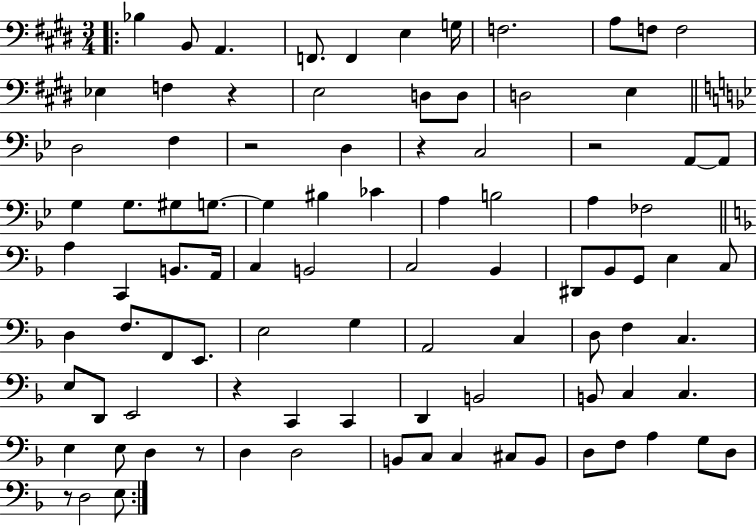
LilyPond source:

{
  \clef bass
  \numericTimeSignature
  \time 3/4
  \key e \major
  \repeat volta 2 { \bar ".|:" bes4 b,8 a,4. | f,8. f,4 e4 g16 | f2. | a8 f8 f2 | \break ees4 f4 r4 | e2 d8 d8 | d2 e4 | \bar "||" \break \key bes \major d2 f4 | r2 d4 | r4 c2 | r2 a,8~ a,8 | \break g4 g8. gis8 g8.~ | g4 bis4 ces'4 | a4 b2 | a4 fes2 | \break \bar "||" \break \key d \minor a4 c,4 b,8. a,16 | c4 b,2 | c2 bes,4 | dis,8 bes,8 g,8 e4 c8 | \break d4 f8. f,8 e,8. | e2 g4 | a,2 c4 | d8 f4 c4. | \break e8 d,8 e,2 | r4 c,4 c,4 | d,4 b,2 | b,8 c4 c4. | \break e4 e8 d4 r8 | d4 d2 | b,8 c8 c4 cis8 b,8 | d8 f8 a4 g8 d8 | \break r8 d2 e8 | }
}